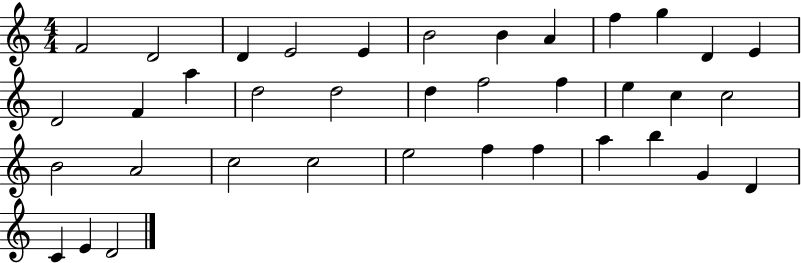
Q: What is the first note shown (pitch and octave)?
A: F4